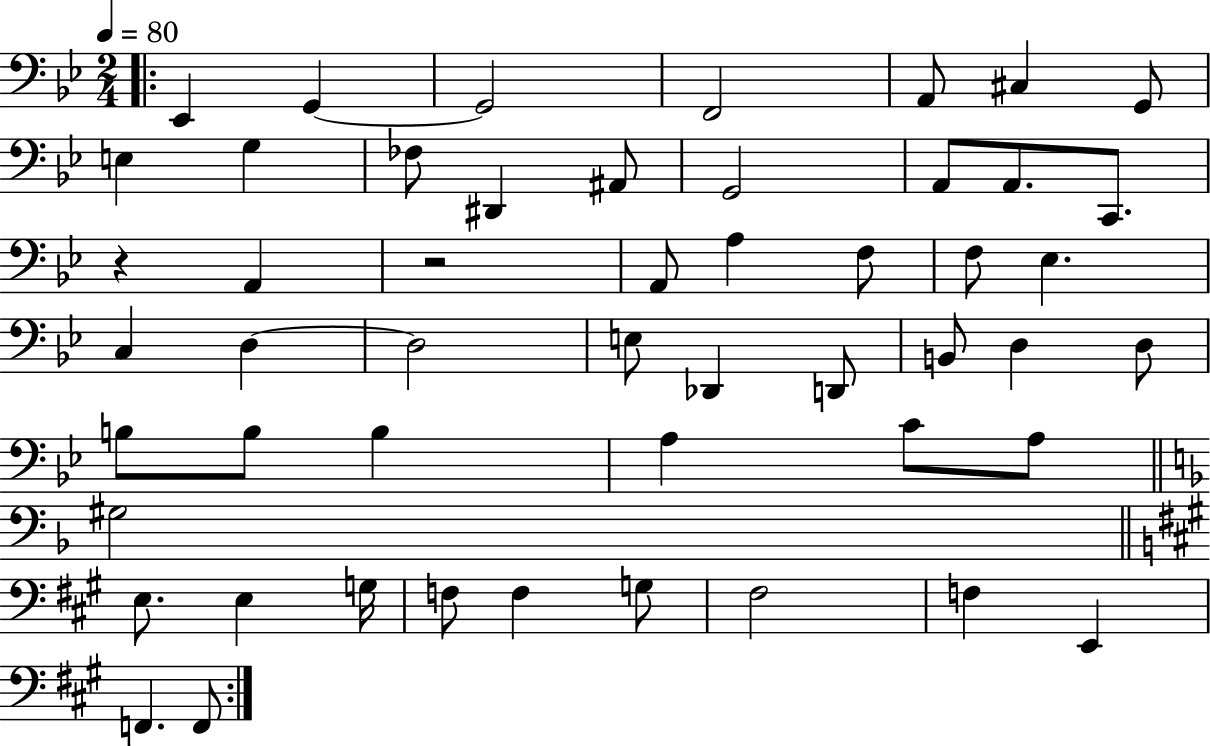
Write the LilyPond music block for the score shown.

{
  \clef bass
  \numericTimeSignature
  \time 2/4
  \key bes \major
  \tempo 4 = 80
  \repeat volta 2 { \bar ".|:" ees,4 g,4~ | g,2 | f,2 | a,8 cis4 g,8 | \break e4 g4 | fes8 dis,4 ais,8 | g,2 | a,8 a,8. c,8. | \break r4 a,4 | r2 | a,8 a4 f8 | f8 ees4. | \break c4 d4~ | d2 | e8 des,4 d,8 | b,8 d4 d8 | \break b8 b8 b4 | a4 c'8 a8 | \bar "||" \break \key f \major gis2 | \bar "||" \break \key a \major e8. e4 g16 | f8 f4 g8 | fis2 | f4 e,4 | \break f,4. f,8 | }
}